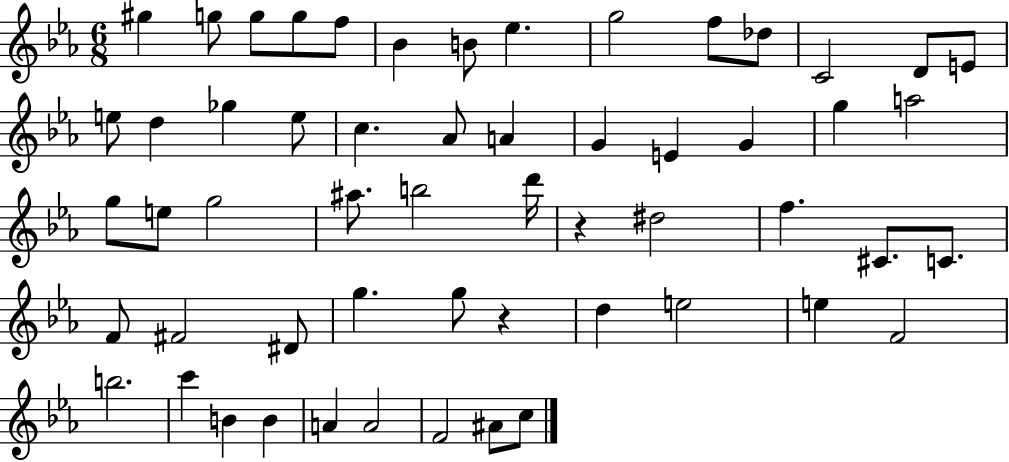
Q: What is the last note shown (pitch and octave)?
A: C5